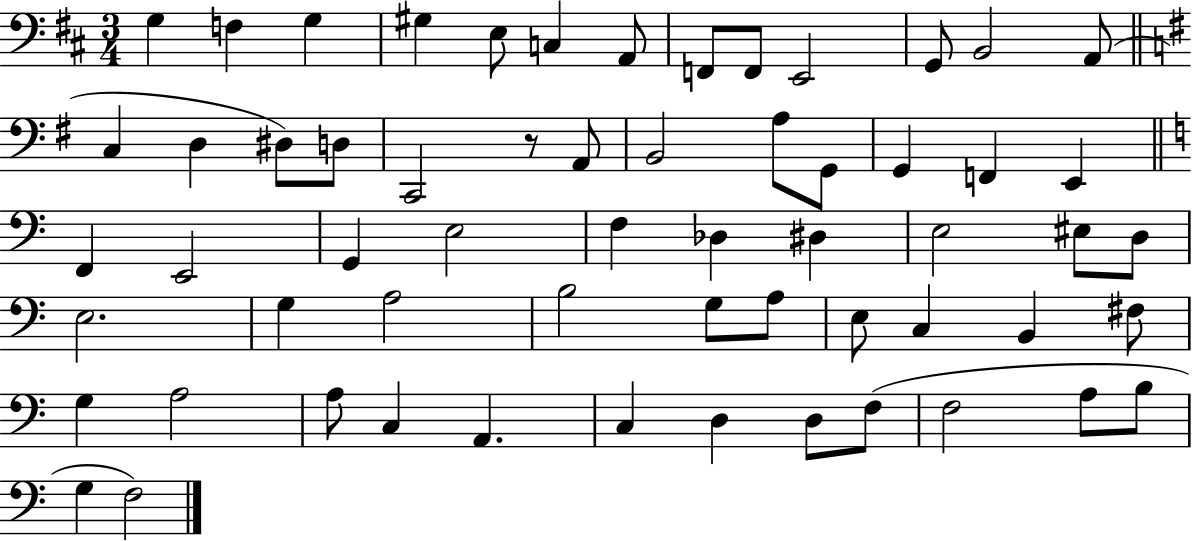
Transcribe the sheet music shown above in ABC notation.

X:1
T:
M:3/4
L:1/8
K:D clef=bass
G,2 =F,2 G,2 | ^G,2 E, =C,2 A,, | =F,, =F,, E,,4 | G,, B,,4 (A,, ||
K:G clef=bass
C,2 D,2 ^D,) =D, | C,,4 z A,, | B,,4 A, G,, | G,,2 =F,,2 E,,2 ||
K:C clef=bass
F,,2 E,,4 | G,,2 E,4 | F,2 _D,2 ^D,2 | E,4 ^E, D, |
E,6 | G,2 A,4 | B,4 G, A, | E, C,2 B,,2 ^F, |
G,2 A,4 | A, C,2 A,,3 | C,2 D,2 D, (F, | F,4 A, B, |
G,2 F,4) |]